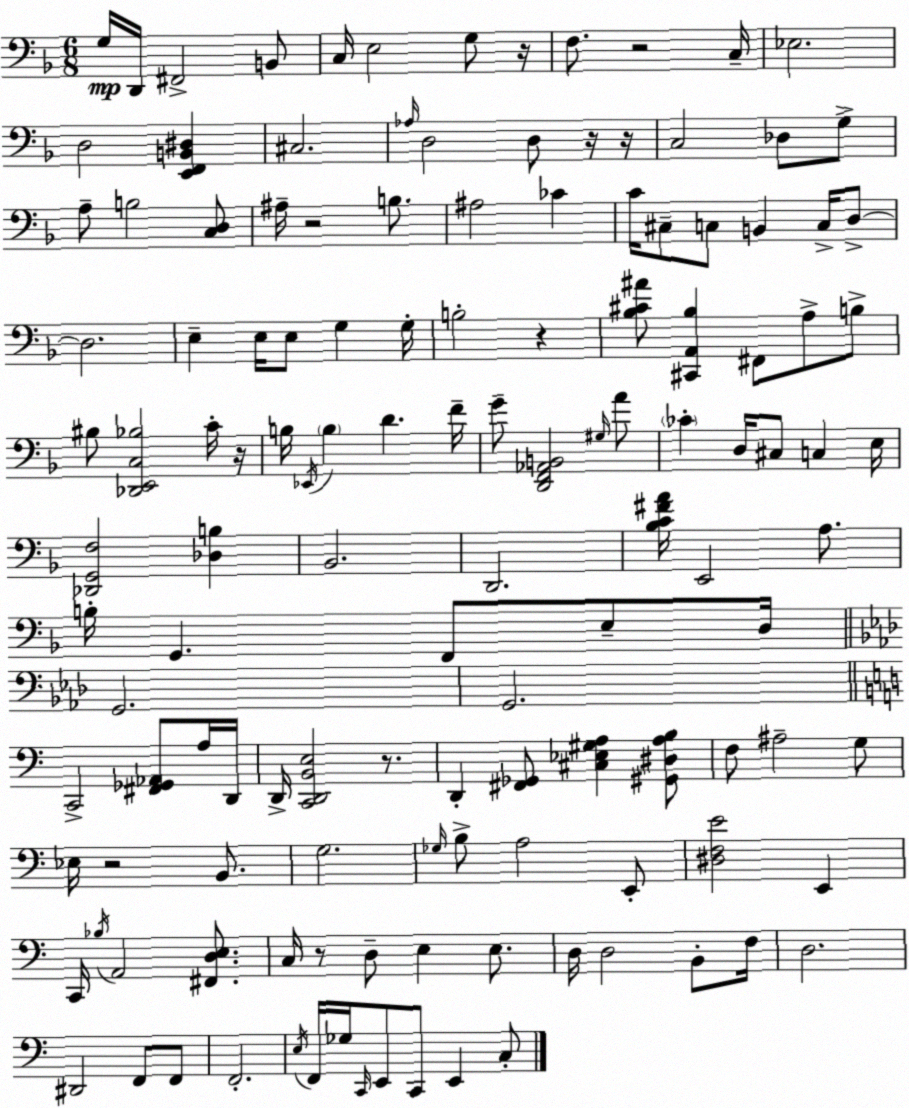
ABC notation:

X:1
T:
M:6/8
L:1/8
K:Dm clef=bass
!mp!G,/2 D,,/2 !accent!^F,,4 =B,, | C,/2 E,4 G, z/2 | F,3/2 z4 !tenuto!C,/2 | _E,6 |
D,4 [E,,F,,=B,,^D,]2 | ^C,6 | {_A,/2} D,4 D, z/2 z/2 | C,4 _D, !accent!G, |
!tenuto!A, =B,4 [C,D,] | !tenuto!^A,/2 z4 =B,3/2 | ^A,4 _C2 | C/2 !tenuto!^C, =C, =B,,2 !accent!=C,/2 !accent!D,- |
D,6 | !tenuto!E,2 E,/2 E, G,2 .G,/2 | .=B,4 z2 | [B,^C^A] [^C,,=A,,B,]2 ^F,, !accent!=A, !accent!=B, |
^B, [_D,,E,,C,_B,]4 .C/2 z/2 | =B,/2 {/_E,,/2} =B,2 D3 !tenuto!F/2 | !tenuto!G [D,,F,,_A,,=B,,]4 {^G,/2} =A | ._C2 D,/2 ^C, =C,2 E,/2 |
[_D,,G,,F,]4 [_D,=B,]2 | B,,6 | D,,6 | [B,C^FA]/2 E,,4 A,3/2 |
.=B,/2 G,,3 F,, !tenuto!E, D,/2 ||
K:Fm clef=bass
G,,6 | G,,6 ||
K:C clef=bass
!accent!C,,4 [^F,,_G,,_A,,] =A,/2 D,,/2 | !accent!D,,/2 [C,,D,,B,,E,]4 z3/2 | .D,,2 [^F,,_G,,] [^C,_E,^G,A,]2 [^G,,^D,A,B,] | F, !tenuto!^A,4 G, |
_E,/2 z4 B,,3/2 | G,6 | {_G,/2} !accent!B, A,4 .E,, | [^D,F,E]4 E,,2 |
C,,/2 {/_B,/2} A,,4 [^F,,D,E,]3/2 | C,/2 z !tenuto!D, E,2 E,3/2 | D,/2 D,4 .B,, F,/2 | D,6 |
^D,,4 F,, F,, | .F,,6 | {/E,/2} F,,/2 _G,/2 {C,,/2} E,, C,, E,,2 .C, |]